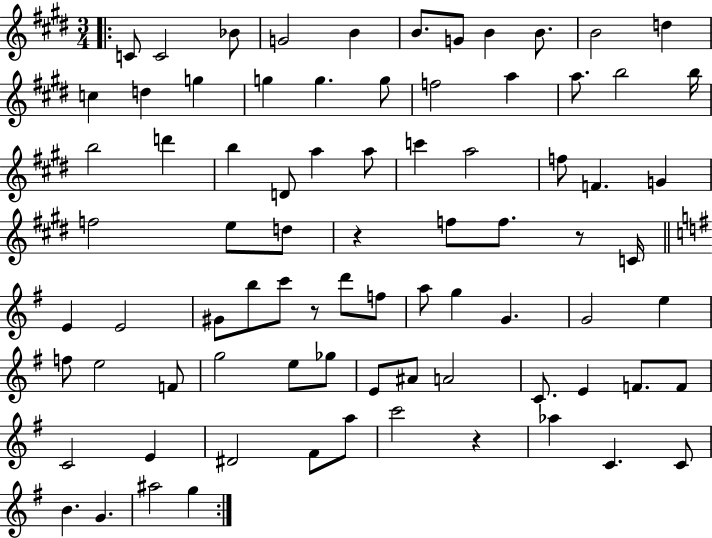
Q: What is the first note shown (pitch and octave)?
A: C4